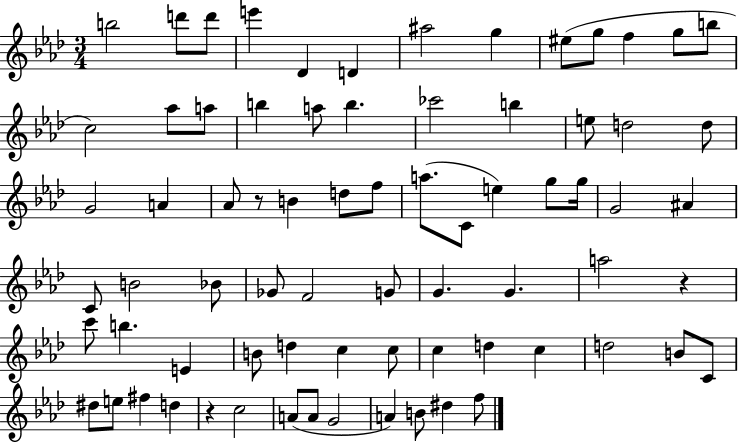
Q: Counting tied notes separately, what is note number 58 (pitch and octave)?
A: B4